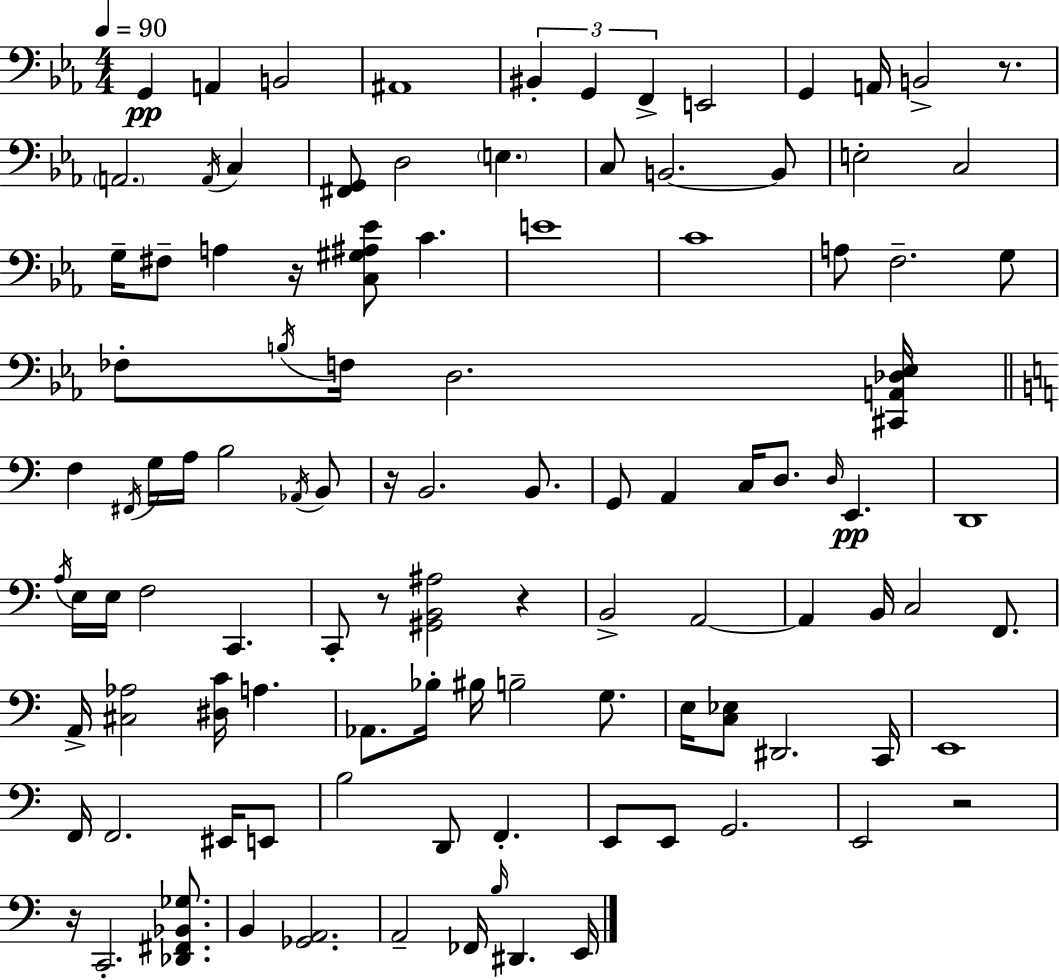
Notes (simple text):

G2/q A2/q B2/h A#2/w 3(B#2/q G2/q F2/q) E2/h G2/q A2/s B2/h R/e. A2/h. {A2/s} C3/q [F#2,G2]/e D3/h E3/q. C3/e B2/h. B2/e E3/h C3/h G3/s F#3/e A3/q R/s [C3,G#3,A#3,Eb4]/e C4/q. E4/w C4/w A3/e F3/h. G3/e Fb3/e {B3/s} F3/s D3/h. [C#2,A2,Db3,Eb3]/s F3/q {F#2/s} G3/s A3/s B3/h {Ab2/s} B2/e R/s B2/h. B2/e. G2/e A2/q C3/s D3/e. {D3/s} E2/q. D2/w {A3/s} E3/s E3/s F3/h C2/q. C2/e R/e [G#2,B2,A#3]/h R/q B2/h A2/h A2/q B2/s C3/h F2/e. A2/s [C#3,Ab3]/h [D#3,C4]/s A3/q. Ab2/e. Bb3/s B#3/s B3/h G3/e. E3/s [C3,Eb3]/e D#2/h. C2/s E2/w F2/s F2/h. E#2/s E2/e B3/h D2/e F2/q. E2/e E2/e G2/h. E2/h R/h R/s C2/h. [Db2,F#2,Bb2,Gb3]/e. B2/q [Gb2,A2]/h. A2/h Fb2/s {B3/s} D#2/q. E2/s